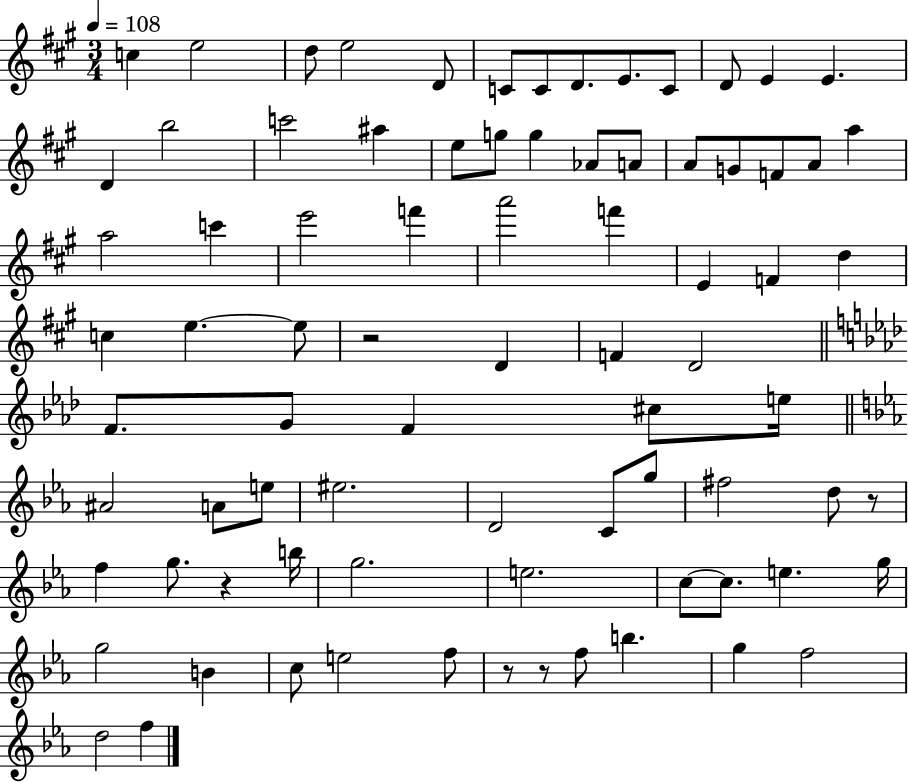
X:1
T:
M:3/4
L:1/8
Q:1/4=108
K:A
=c2 e4 | d e4 D | =C =C D3/2 E3/2 =C | D E2 E3 |
D2 b4 | =c'4 ^a2 | e =g =g2 _A =A | A =G =F A a2 |
a4 =c'2 | e'4 =f'2 | a'4 =f'2 | E2 =F2 d2 |
=c2 e3- e | z4 D2 | =F2 D4 ||
K:Ab
F3/2 G F2 ^c =e/2 ||
K:Eb
^A4 =A =e | ^e6 | D4 C g | ^f4 d z |
f2 g3/2 z2 =b/2 | g6 | =e6 | c- c3/2 =e3 g/2 |
g4 =B2 | c =e4 f | z z f =b3 | g2 f4 |
d4 f2 |]